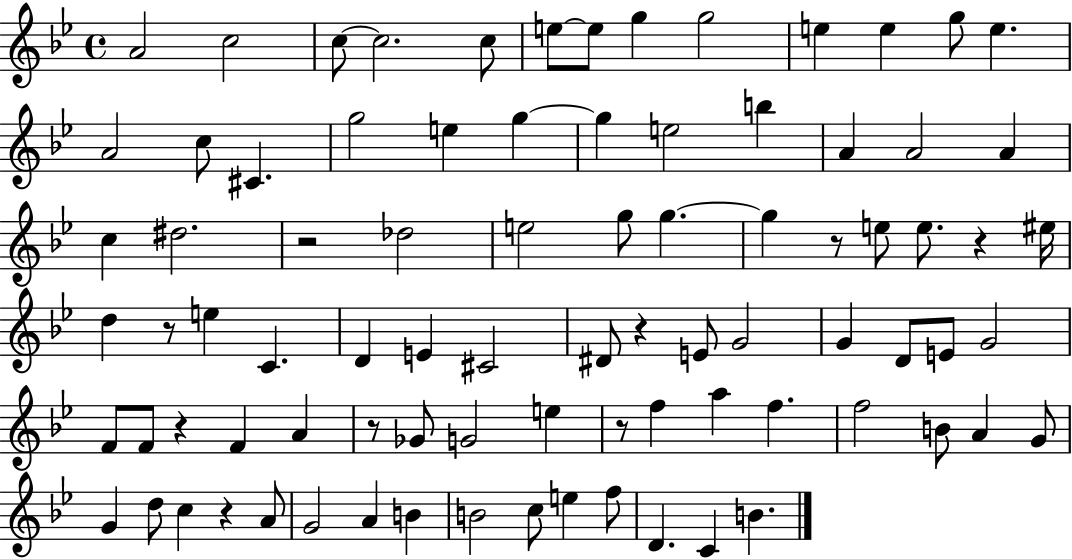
X:1
T:
M:C
L:1/8
K:Bb
A4 c4 | c- c6 c | =e- =e g2 g4 | =e2 =e2 g =e3 |
A4 c ^C3 | g4 =e2 g2- | g2 =e4 =b2 | A2 A4 A2 |
c2 ^d6 | z4 _d4 | =e4 g g3- | g2 z =e =e3/2 z2 ^e/2 |
d2 z =e2 C3 | D2 =E2 ^C4 | ^D z2 =E G4 | G2 D =E G4 |
F F z2 F2 A2 | z _G =G4 =e2 | z f2 a2 f3 | f4 =B A2 G |
G2 d c2 z2 A | G4 A2 =B2 | =B4 c =e2 f | D3 C2 =B3 |]